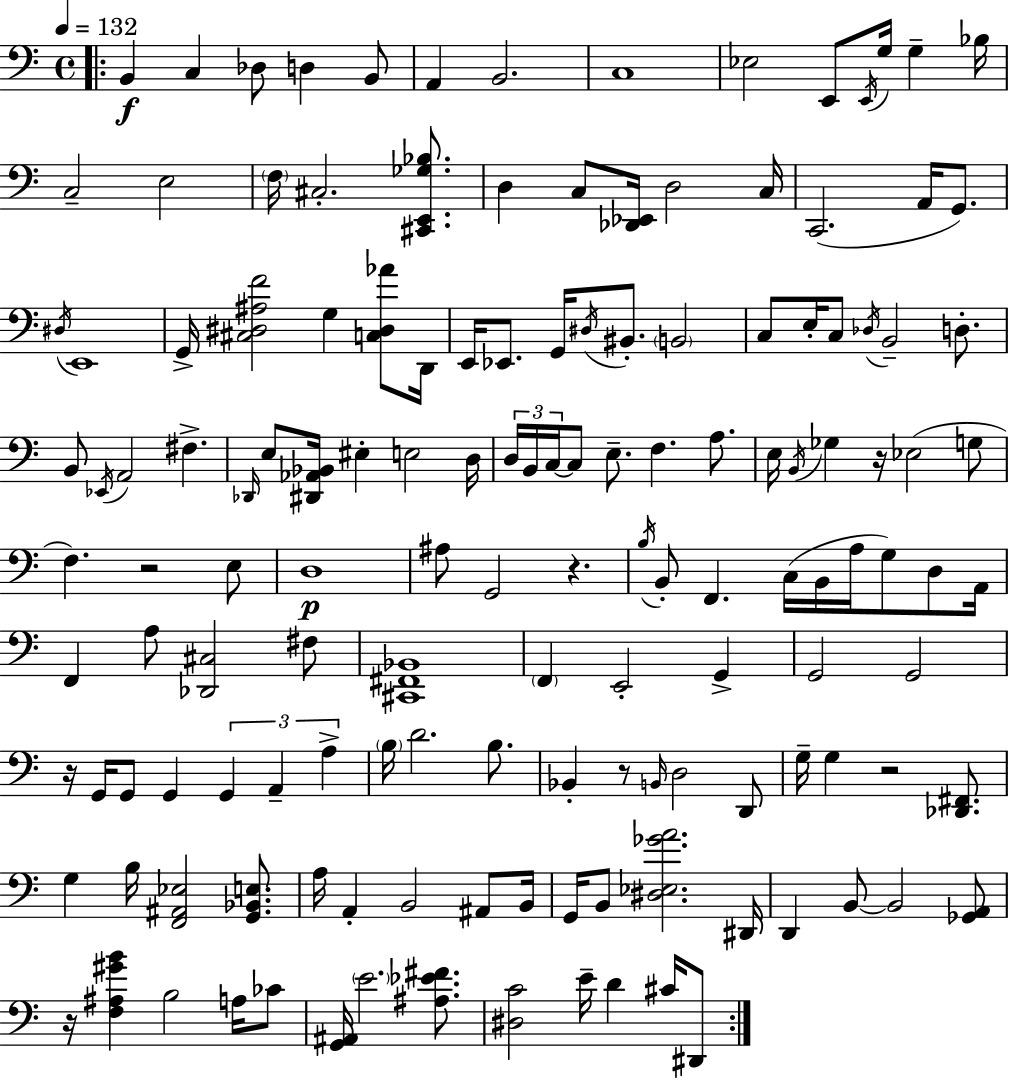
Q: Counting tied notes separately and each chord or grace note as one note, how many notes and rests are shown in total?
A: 144